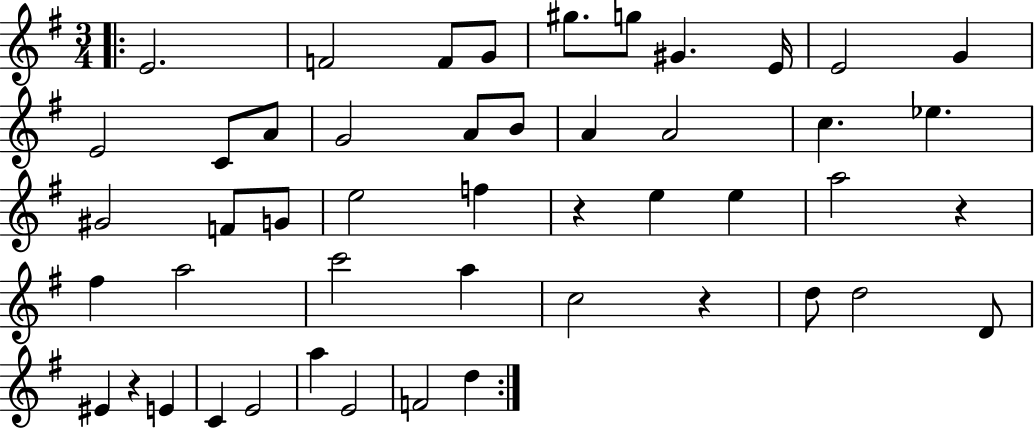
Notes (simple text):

E4/h. F4/h F4/e G4/e G#5/e. G5/e G#4/q. E4/s E4/h G4/q E4/h C4/e A4/e G4/h A4/e B4/e A4/q A4/h C5/q. Eb5/q. G#4/h F4/e G4/e E5/h F5/q R/q E5/q E5/q A5/h R/q F#5/q A5/h C6/h A5/q C5/h R/q D5/e D5/h D4/e E#4/q R/q E4/q C4/q E4/h A5/q E4/h F4/h D5/q